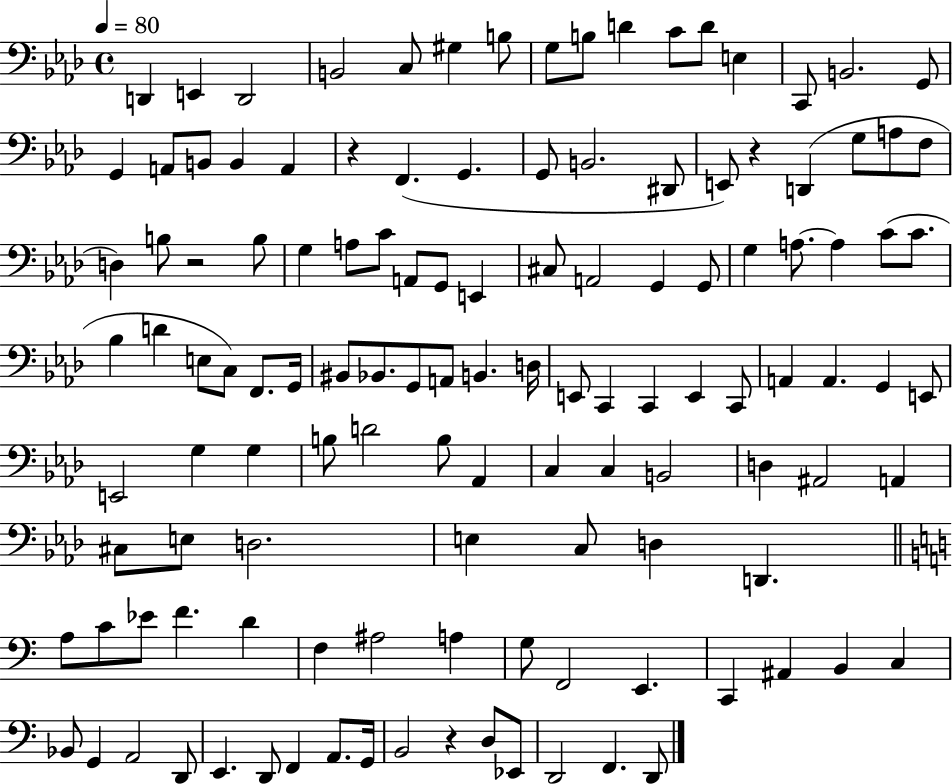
{
  \clef bass
  \time 4/4
  \defaultTimeSignature
  \key aes \major
  \tempo 4 = 80
  d,4 e,4 d,2 | b,2 c8 gis4 b8 | g8 b8 d'4 c'8 d'8 e4 | c,8 b,2. g,8 | \break g,4 a,8 b,8 b,4 a,4 | r4 f,4.( g,4. | g,8 b,2. dis,8 | e,8) r4 d,4( g8 a8 f8 | \break d4) b8 r2 b8 | g4 a8 c'8 a,8 g,8 e,4 | cis8 a,2 g,4 g,8 | g4 a8.~ a4 c'8( c'8. | \break bes4 d'4 e8 c8) f,8. g,16 | bis,8 bes,8. g,8 a,8 b,4. d16 | e,8 c,4 c,4 e,4 c,8 | a,4 a,4. g,4 e,8 | \break e,2 g4 g4 | b8 d'2 b8 aes,4 | c4 c4 b,2 | d4 ais,2 a,4 | \break cis8 e8 d2. | e4 c8 d4 d,4. | \bar "||" \break \key c \major a8 c'8 ees'8 f'4. d'4 | f4 ais2 a4 | g8 f,2 e,4. | c,4 ais,4 b,4 c4 | \break bes,8 g,4 a,2 d,8 | e,4. d,8 f,4 a,8. g,16 | b,2 r4 d8 ees,8 | d,2 f,4. d,8 | \break \bar "|."
}